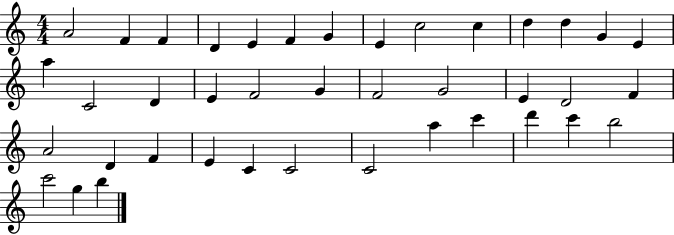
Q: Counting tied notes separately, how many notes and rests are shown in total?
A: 40